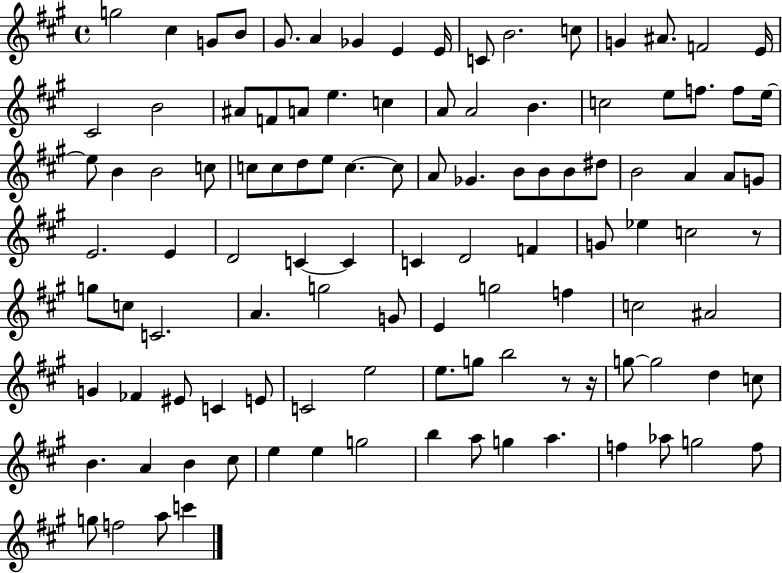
{
  \clef treble
  \time 4/4
  \defaultTimeSignature
  \key a \major
  g''2 cis''4 g'8 b'8 | gis'8. a'4 ges'4 e'4 e'16 | c'8 b'2. c''8 | g'4 ais'8. f'2 e'16 | \break cis'2 b'2 | ais'8 f'8 a'8 e''4. c''4 | a'8 a'2 b'4. | c''2 e''8 f''8. f''8 e''16~ | \break e''8 b'4 b'2 c''8 | c''8 c''8 d''8 e''8 c''4.~ c''8 | a'8 ges'4. b'8 b'8 b'8 dis''8 | b'2 a'4 a'8 g'8 | \break e'2. e'4 | d'2 c'4~ c'4 | c'4 d'2 f'4 | g'8 ees''4 c''2 r8 | \break g''8 c''8 c'2. | a'4. g''2 g'8 | e'4 g''2 f''4 | c''2 ais'2 | \break g'4 fes'4 eis'8 c'4 e'8 | c'2 e''2 | e''8. g''8 b''2 r8 r16 | g''8~ g''2 d''4 c''8 | \break b'4. a'4 b'4 cis''8 | e''4 e''4 g''2 | b''4 a''8 g''4 a''4. | f''4 aes''8 g''2 f''8 | \break g''8 f''2 a''8 c'''4 | \bar "|."
}